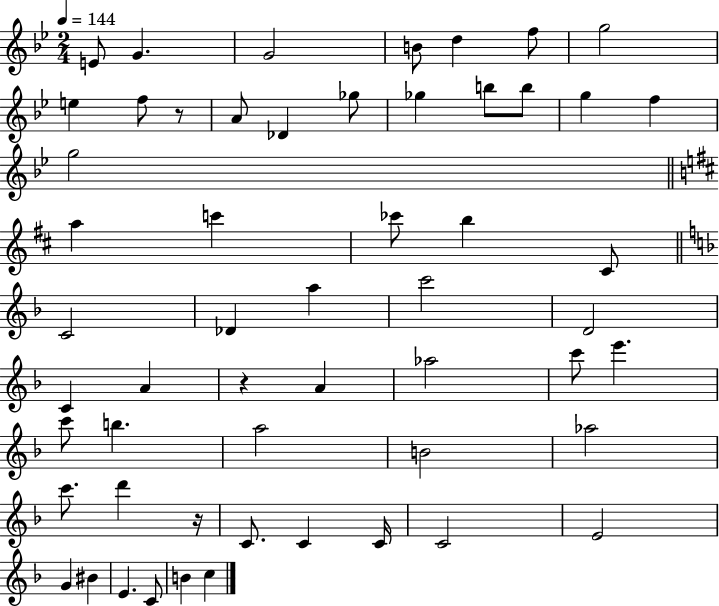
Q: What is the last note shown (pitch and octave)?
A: C5